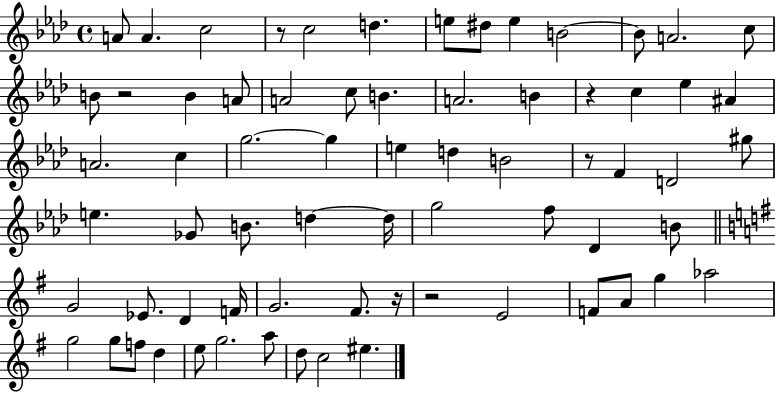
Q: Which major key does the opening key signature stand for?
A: Ab major